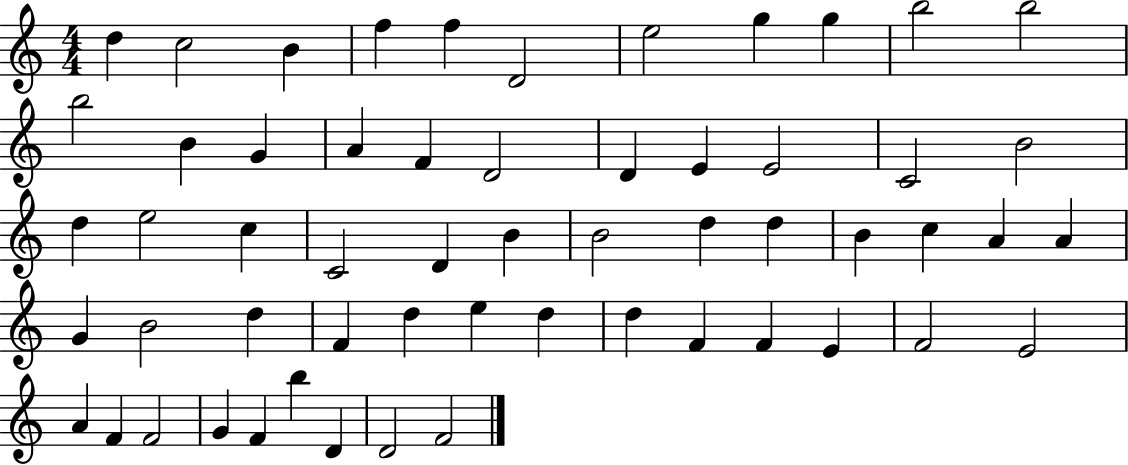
X:1
T:
M:4/4
L:1/8
K:C
d2 c4 B2 | f2 f2 D4 | e4 g2 g2 | b4 b4 |
b4 B2 G2 | A2 F2 D4 | D2 E2 E4 | C4 B4 |
d2 e4 c2 | C4 D2 B2 | B4 d2 d2 | B2 c2 A2 A2 |
G2 B4 d2 | F2 d2 e2 d2 | d2 F2 F2 E2 | F4 E4 |
A2 F2 F4 | G2 F2 b2 D2 | D4 F4 |]